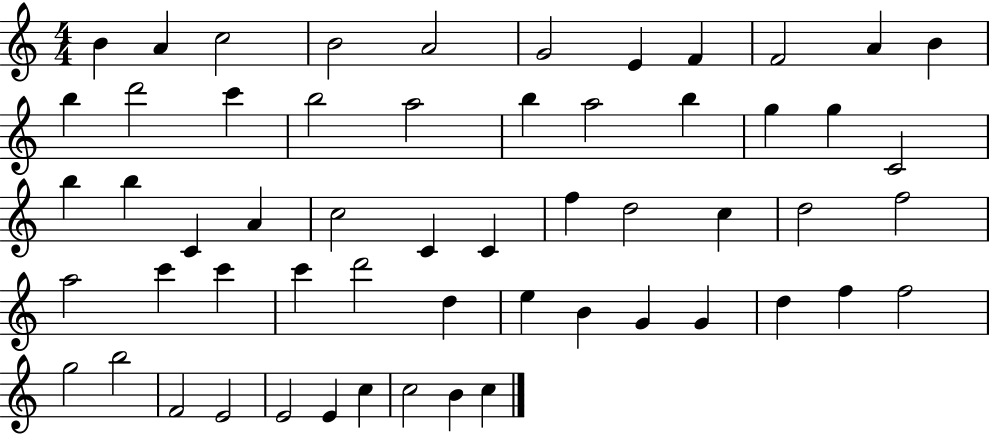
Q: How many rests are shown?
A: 0